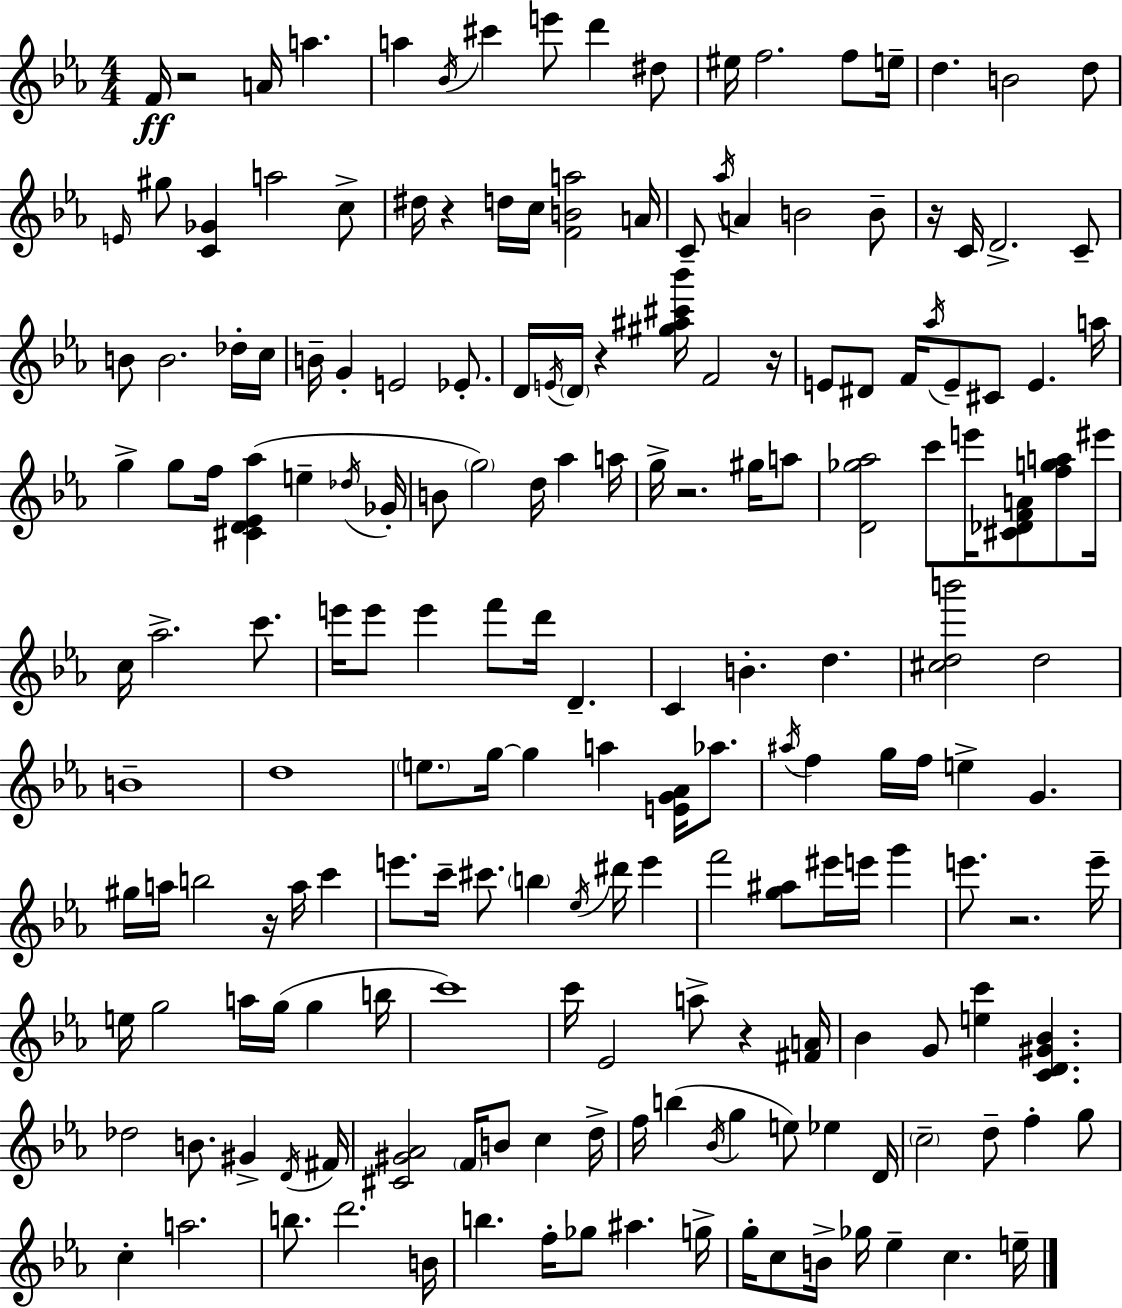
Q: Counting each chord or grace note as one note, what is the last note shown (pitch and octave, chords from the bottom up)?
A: E5